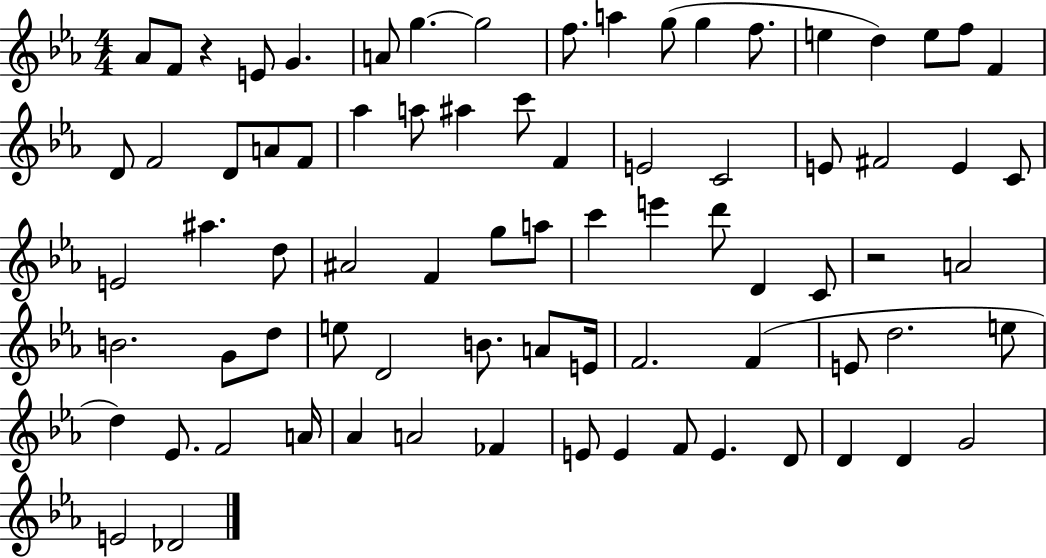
{
  \clef treble
  \numericTimeSignature
  \time 4/4
  \key ees \major
  aes'8 f'8 r4 e'8 g'4. | a'8 g''4.~ g''2 | f''8. a''4 g''8( g''4 f''8. | e''4 d''4) e''8 f''8 f'4 | \break d'8 f'2 d'8 a'8 f'8 | aes''4 a''8 ais''4 c'''8 f'4 | e'2 c'2 | e'8 fis'2 e'4 c'8 | \break e'2 ais''4. d''8 | ais'2 f'4 g''8 a''8 | c'''4 e'''4 d'''8 d'4 c'8 | r2 a'2 | \break b'2. g'8 d''8 | e''8 d'2 b'8. a'8 e'16 | f'2. f'4( | e'8 d''2. e''8 | \break d''4) ees'8. f'2 a'16 | aes'4 a'2 fes'4 | e'8 e'4 f'8 e'4. d'8 | d'4 d'4 g'2 | \break e'2 des'2 | \bar "|."
}